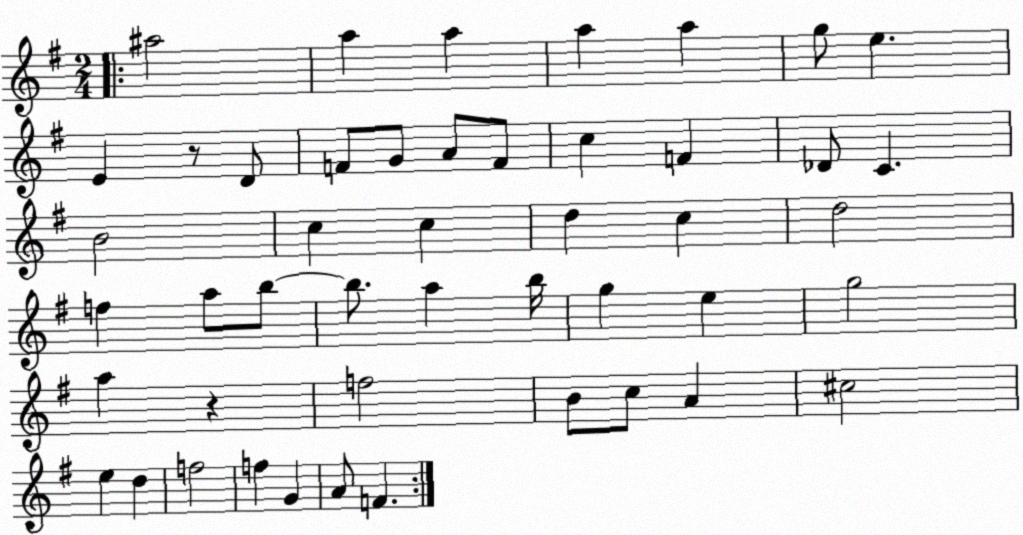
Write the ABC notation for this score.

X:1
T:
M:2/4
L:1/8
K:G
|: ^a4 | a2 a2 | a2 a2 | g e3 |
E2 z D | =F G A =F | c2 =F2 | _D C3 |
B4 | c2 c2 | d2 c2 | d4 |
=f2 a b- | b3/2 a2 b/2 | g2 e2 | g4 |
a2 z2 | =f4 | B c A2 | ^c4 |
e2 d2 | =f4 | =f2 G2 | A =F3 :|